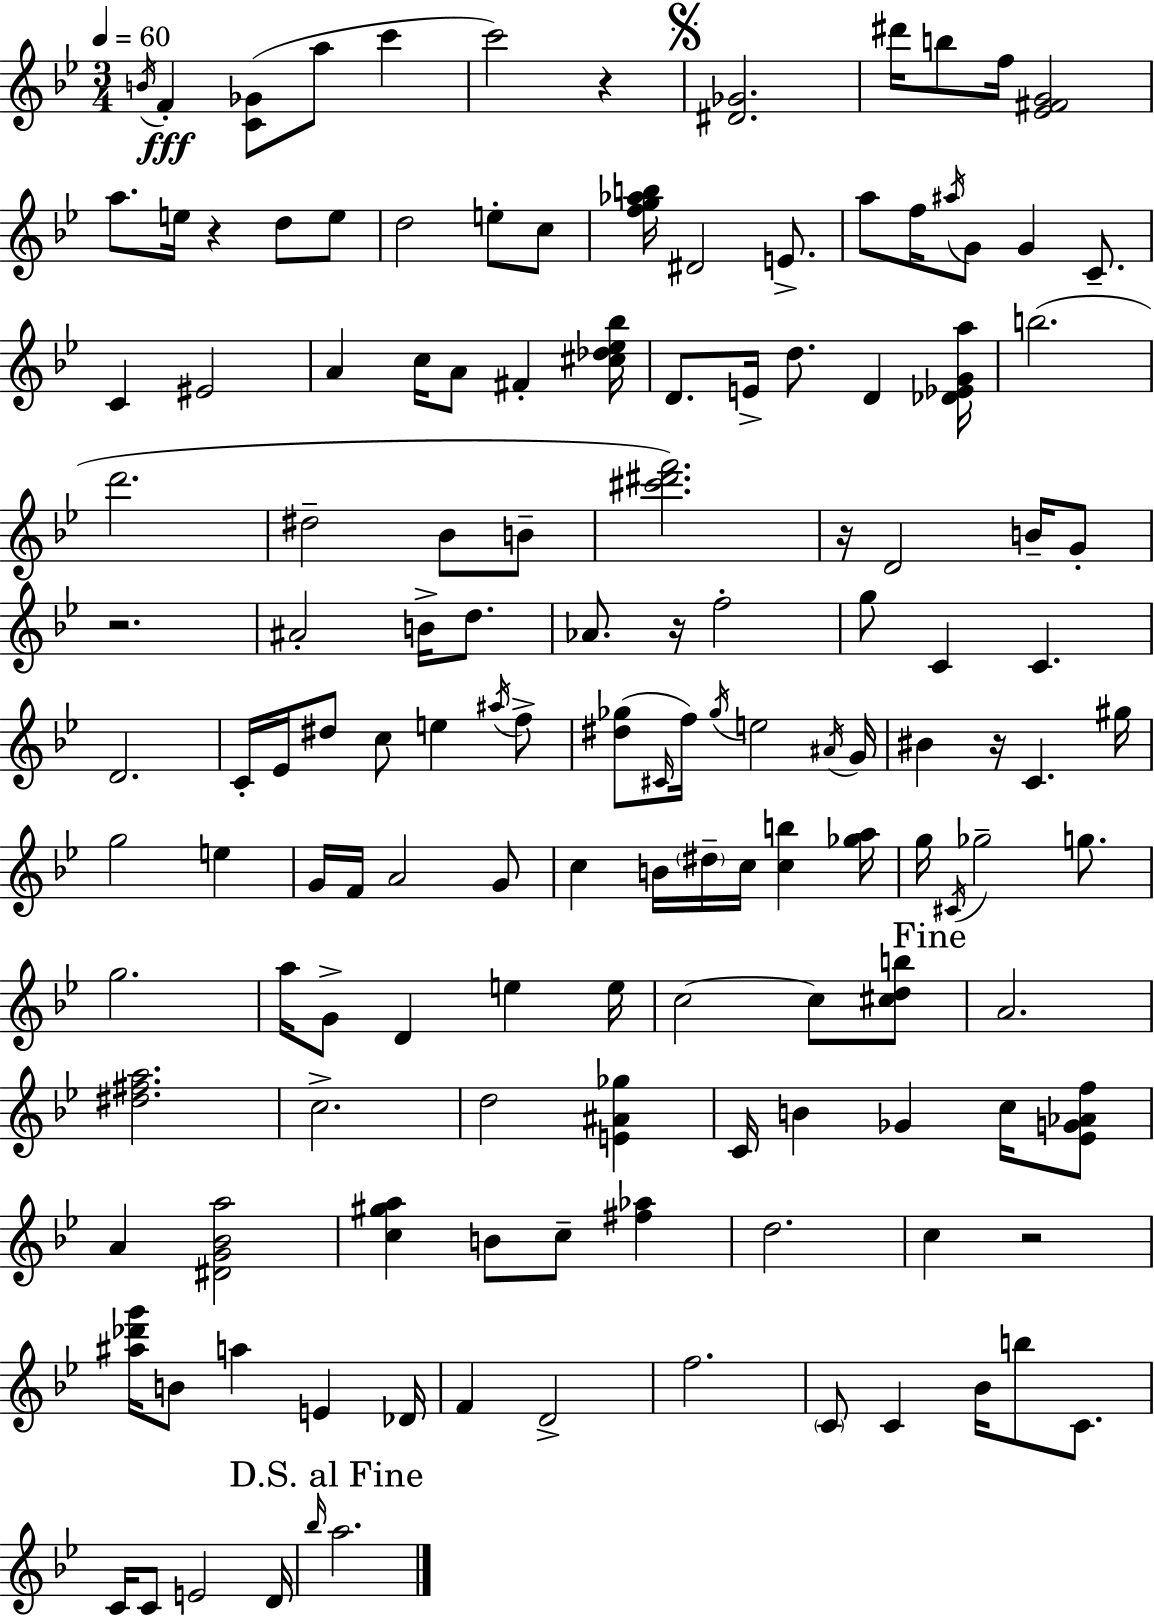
X:1
T:
M:3/4
L:1/8
Q:1/4=60
K:Gm
{/=B/2} !fff!.F2 ([C_G] a c'2 | c'4) z2 !segno!| [^D_G]6 | ^d'/2 =b f/2 [E^FG]4 |
a3/2 =e/2 z2 d =e | d4 .=e c | [fg_a=b]/2 ^D4 !accent!=E3/2 | a f/2 {/^a/2} G G2 !tenuto!C3/2 |
C2 ^E4 | A2 c/2 A .^F2 [^c_deb]/2 | D3/2 !accent!=E/2 d3/2 D2 [_D_EGa]/2 | (=b6 |
d'6 | !tenuto!^d4 B !tenuto!=B | [^c'^d'f']6) | z/2 D4 !tenuto!=B/2 .G |
z6 | .^A4 !accent!=B/2 d3/2 | _A3/2 z/2 .f4 | g C2 C3 |
D6 | .C/2 E/2 ^d c =e2 {/^a/2} !accent!f | ([^d_g] {^C/2} f/2) {/_g/2} =e4 {/^A/2} =G/2 | ^B2 z/2 C3 ^g/2 |
g4 =e2 | G/2 F/2 A4 G | c2 =B/2 !tenuto!^d/2 c/2 [c=b]2 [_ga]/2 | g/2 {/^C/2} !tenuto!_g4 =g3/2 |
g6 | a/2 !accent!G D2 =e2 =e/2 | c4- c [^cd=b] "^Fine"| A6 |
[^d^fa]6 | !accent!c6 | d4 [=E^A_g]2 | C/2 =B2 _G2 c/2 [E=G_Af] |
A2 [^DGBa]4 | [c^ga]2 =B !tenuto!c [^f_a]2 | d6 | c2 z4 |
[^a_d'g']/2 =B =a2 =E2 _D/2 | F2 !accent!D4 | f6 | C C2 B/2 =b C3/2 |
C/2 C =E4 D/2 | {b/2} a6 "^D.S. al Fine"|]